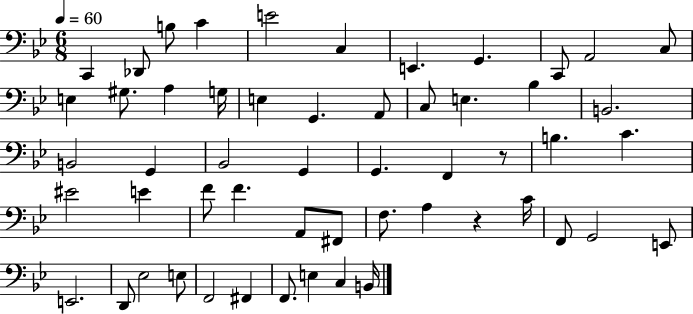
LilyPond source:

{
  \clef bass
  \numericTimeSignature
  \time 6/8
  \key bes \major
  \tempo 4 = 60
  c,4 des,8 b8 c'4 | e'2 c4 | e,4. g,4. | c,8 a,2 c8 | \break e4 gis8. a4 g16 | e4 g,4. a,8 | c8 e4. bes4 | b,2. | \break b,2 g,4 | bes,2 g,4 | g,4. f,4 r8 | b4. c'4. | \break eis'2 e'4 | f'8 f'4. a,8 fis,8 | f8. a4 r4 c'16 | f,8 g,2 e,8 | \break e,2. | d,8 ees2 e8 | f,2 fis,4 | f,8. e4 c4 b,16 | \break \bar "|."
}